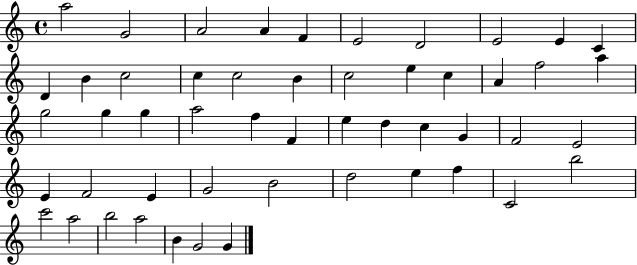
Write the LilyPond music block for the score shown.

{
  \clef treble
  \time 4/4
  \defaultTimeSignature
  \key c \major
  a''2 g'2 | a'2 a'4 f'4 | e'2 d'2 | e'2 e'4 c'4 | \break d'4 b'4 c''2 | c''4 c''2 b'4 | c''2 e''4 c''4 | a'4 f''2 a''4 | \break g''2 g''4 g''4 | a''2 f''4 f'4 | e''4 d''4 c''4 g'4 | f'2 e'2 | \break e'4 f'2 e'4 | g'2 b'2 | d''2 e''4 f''4 | c'2 b''2 | \break c'''2 a''2 | b''2 a''2 | b'4 g'2 g'4 | \bar "|."
}